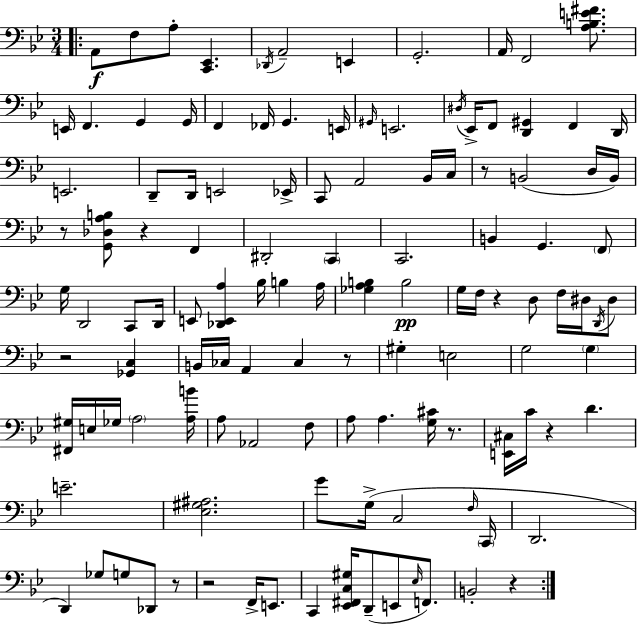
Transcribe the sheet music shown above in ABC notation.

X:1
T:
M:3/4
L:1/8
K:Bb clef=bass
|: !f!A,, F, .A, [C,,E,,]3 | {/_D,,/2} !tenuto!A,,4 =E,,2 | .G,,6 | A,,/2 F,,4 [A,=B,=E^F]3/2 |
=E,,/2 F,,3 G,,2 G,,/2 | F,,2 _F,,/2 G,,3 =E,,/2 | {^G,,/2} =E,,6 | {/^D,/2} !accent!E,,/2 F,, [=D,,^G,,]2 F,,2 =D,,/2 |
=E,,6 | !tenuto!D,, D,,/2 =E,,4 !accent!_E,,/2 | C,, A,,4 B,,/2 C,/2 | z (=B,,4 D,/2 =B,,/2) |
z [G,,_D,A,=B,] z2 F,,2 | .^D,,4 C,,2 | C,,6 | =B,,2 G,,3 F,, |
G,/2 D,,4 C,, D,,/2 | =E,, [_D,,=E,,A,]2 B,/2 =B,2 A,/2 | [_G,A,=B,]2 !pp!=B,4 | G,/2 F,/2 z2 D, F,/2 ^D,/2 {/=D,,/2} ^D, |
z4 [_G,,C,]2 | =B,,/2 _C,/2 A,,2 _C,2 z | .^G,2 =E,4 | G,4 G,2 |
[^F,,^G,]/2 =E,/2 _G,/2 A,4 [A,=B]/2 | A, _A,,4 F, | A, A,3 [G,^C]/2 z3/2 | [=E,,^C,]/2 =C/2 z2 D3 |
!tenuto!=E6 | [E,^G,^A,]6 | G (!accent!G,/2 C,4 {F,/2} C,,/2 | D,,6 |
D,,2) _G, =G, _D,, z | z4 !accent!F,,/2 =E,,3/2 | C,,2 [E,,^F,,C,^G,]/2 (!tenuto!D,, =E,, {_E,/2} =F,,3/2) | .=B,,4 z2 :|